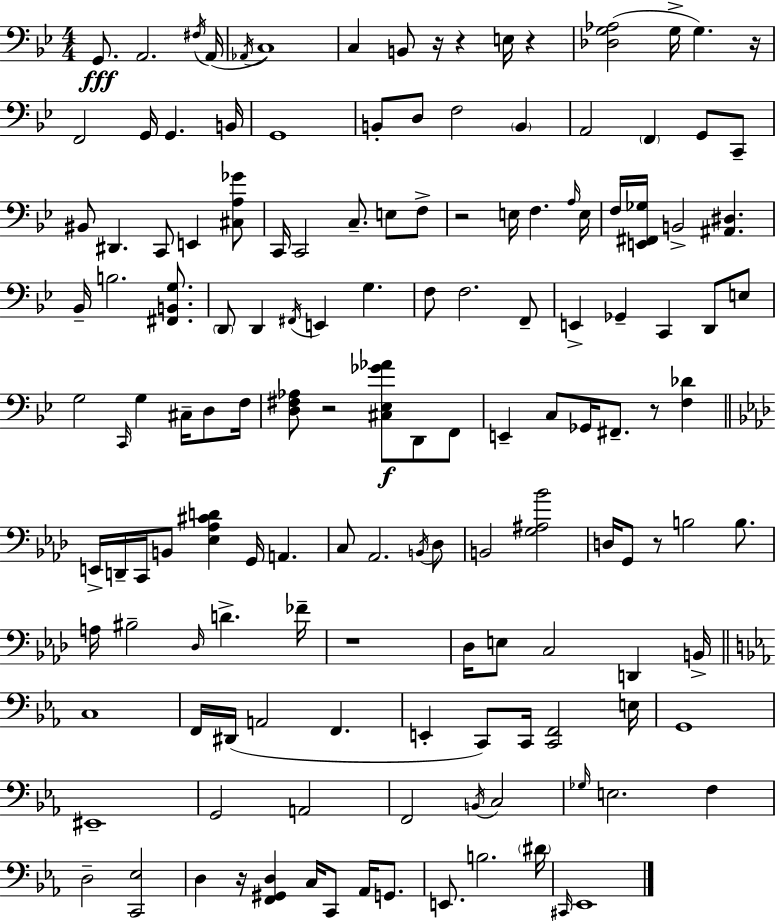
X:1
T:
M:4/4
L:1/8
K:Bb clef=bass
!fff!G,,3/2 A,,6 {/^F,/2} (A,,/2 | {/_A,,/2} C,8) | C,2 =B,, z/2 z2 =E,/2 z2 | ([_D,G,_A,]4 !accent!G,/2 G,3) z/2 |
F,,4 G,,/2 G,,3 =B,,/2 | G,,8 | .=B,, D, F,4 =B,,2 | A,,4 F,,2 G,, !tenuto!C,, |
^B,, ^D,,3 C,, =E,,2 [^C,A,_G] | C,,/2 C,,4 !tenuto!C,3/2 =E, !accent!F, | z4 =E,/2 F,3 {A,/2} =E,/2 | F,/2 [=E,,^F,,_G,]/2 !accent!=B,,4 [^A,,^D,]3 |
!tenuto!B,,/2 =B,6 [^F,,=B,,G,]3/2 | D,, D,,2 {/^F,,/2} =E,,2 G,3 | F, F,6 !tenuto!F,, | !accent!=E,,2 !tenuto!_G,,2 C,,2 D,, =E, |
G,4 {C,,/2} G,2 !tenuto!^C,/2 D, F,/2 | [D,^F,_A,] z4 !f![^C,E,_G_A] D,, =F,, | !tenuto!=E,,2 C, _G,,/2 !tenuto!^F,,3/2 z [=F,_D]2 ||
K:Ab clef=bass
!accent!=E,,/2 !tenuto!=D,,/2 C,,/2 =B,, [_E,A,^C=D]2 G,,/2 =A,,3 | C, A,,6 {/=B,,/2} D, | =B,,4 [G,^A,_B]4 | =D,/2 G,, z =B,4 =B,3/2 |
=A,/2 !tenuto!^B,4 {D,/2} !accent!=D3 !tenuto!_F/2 | z8 | D,/2 =E, C,4 =D,,2 !accent!=B,,/2 ||
K:Cm clef=bass
C,8 | F,,/2 (^D,,/2 =A,,4 F,,3 | .=E,,2 C,,) C,,/2 [C,,F,,]4 =E,/2 | G,,8 |
!tenuto!^E,,8 | G,,4 =A,,4 | F,,4 {/=B,,/2} C,4 | {_G,/2} =E,6 F,2 |
!tenuto!D,4 [C,,E,]4 | D,2 z/2 [F,,^G,,D,]2 C,/2 C,, A,,/2 =G,,3/2 | =E,,3/2 =B,6 ^D/2 | {^C,,/2} E,,8 |]